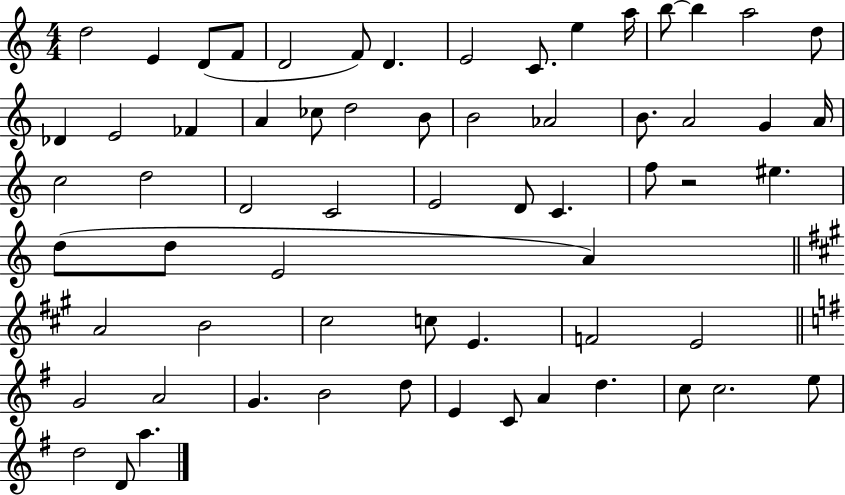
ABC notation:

X:1
T:
M:4/4
L:1/8
K:C
d4 E2 (D F | D4 F) D3 | E4 C3/2 e2 a/2 | b- b2 a4 d |
_D2 E4 _F2 | A2 _c d4 B | B4 _A4 | B3/2 A4 G2 A/2 |
c4 d4 | D4 C4 | E4 D C3 | f z4 ^e3 |
(d d E4 A2) ||
K:A
A4 B4 | c4 =c E3 | =F4 E4 ||
K:G
G4 A4 | G3 B4 d | E2 C A2 d3 | c c6 e |
d4 D a3 |]